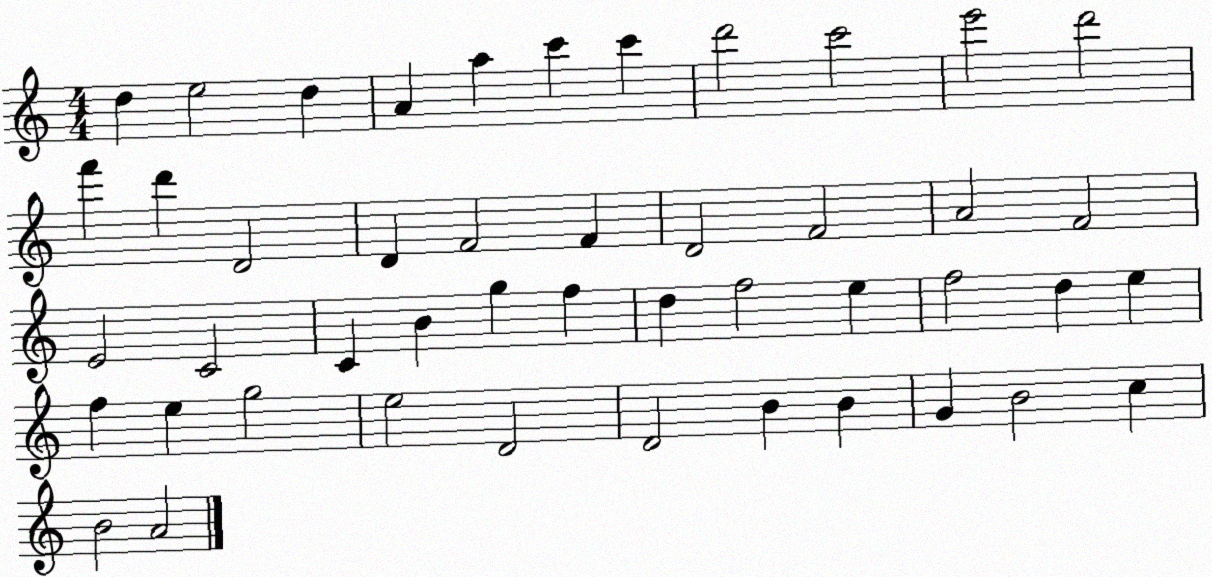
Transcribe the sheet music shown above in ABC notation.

X:1
T:
M:4/4
L:1/8
K:C
d2 e4 d2 | A2 a2 c'2 c'2 | d'4 c'4 | e'4 d'4 |
f'2 d'2 D4 | D2 F4 F2 | D4 F4 | A4 F4 |
E4 C4 | C2 B2 g2 f2 | d2 f4 e2 | f4 d2 e2 |
f2 e2 g4 | e4 D4 | D4 B2 B2 | G2 B4 c2 |
B4 A4 |]